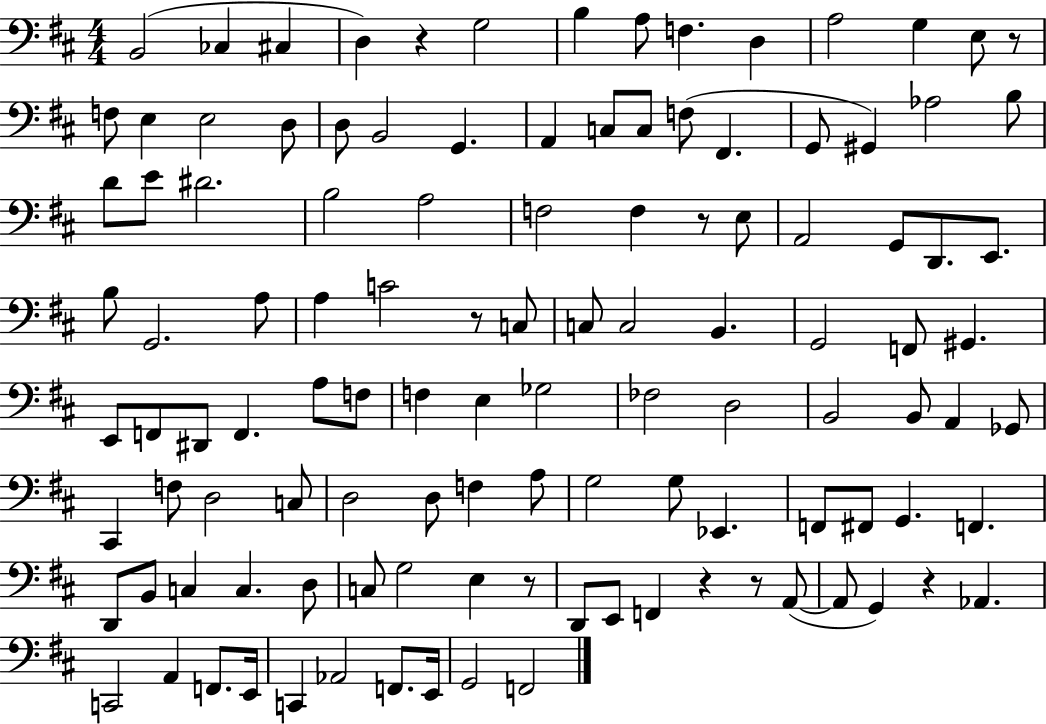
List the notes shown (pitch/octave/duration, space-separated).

B2/h Cb3/q C#3/q D3/q R/q G3/h B3/q A3/e F3/q. D3/q A3/h G3/q E3/e R/e F3/e E3/q E3/h D3/e D3/e B2/h G2/q. A2/q C3/e C3/e F3/e F#2/q. G2/e G#2/q Ab3/h B3/e D4/e E4/e D#4/h. B3/h A3/h F3/h F3/q R/e E3/e A2/h G2/e D2/e. E2/e. B3/e G2/h. A3/e A3/q C4/h R/e C3/e C3/e C3/h B2/q. G2/h F2/e G#2/q. E2/e F2/e D#2/e F2/q. A3/e F3/e F3/q E3/q Gb3/h Fb3/h D3/h B2/h B2/e A2/q Gb2/e C#2/q F3/e D3/h C3/e D3/h D3/e F3/q A3/e G3/h G3/e Eb2/q. F2/e F#2/e G2/q. F2/q. D2/e B2/e C3/q C3/q. D3/e C3/e G3/h E3/q R/e D2/e E2/e F2/q R/q R/e A2/e A2/e G2/q R/q Ab2/q. C2/h A2/q F2/e. E2/s C2/q Ab2/h F2/e. E2/s G2/h F2/h